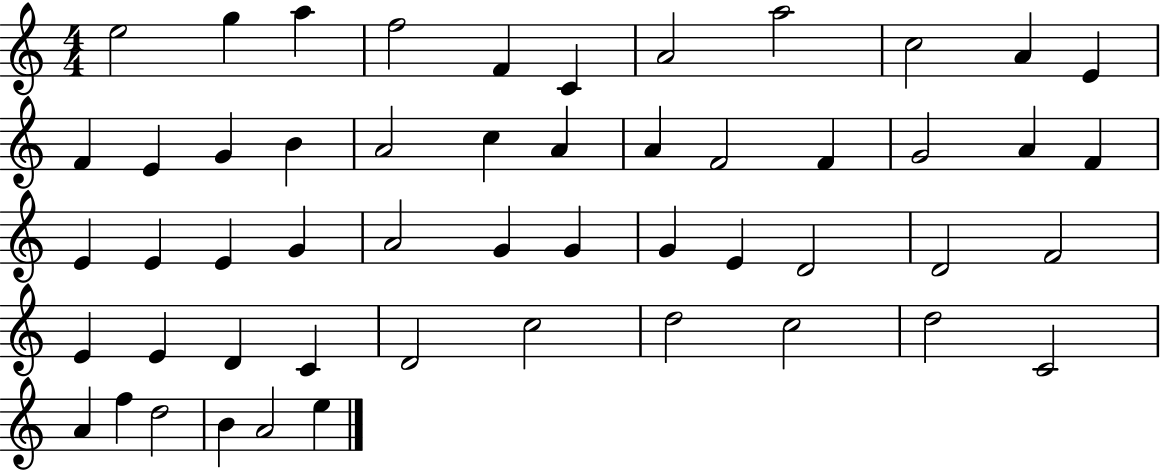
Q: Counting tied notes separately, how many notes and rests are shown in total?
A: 52